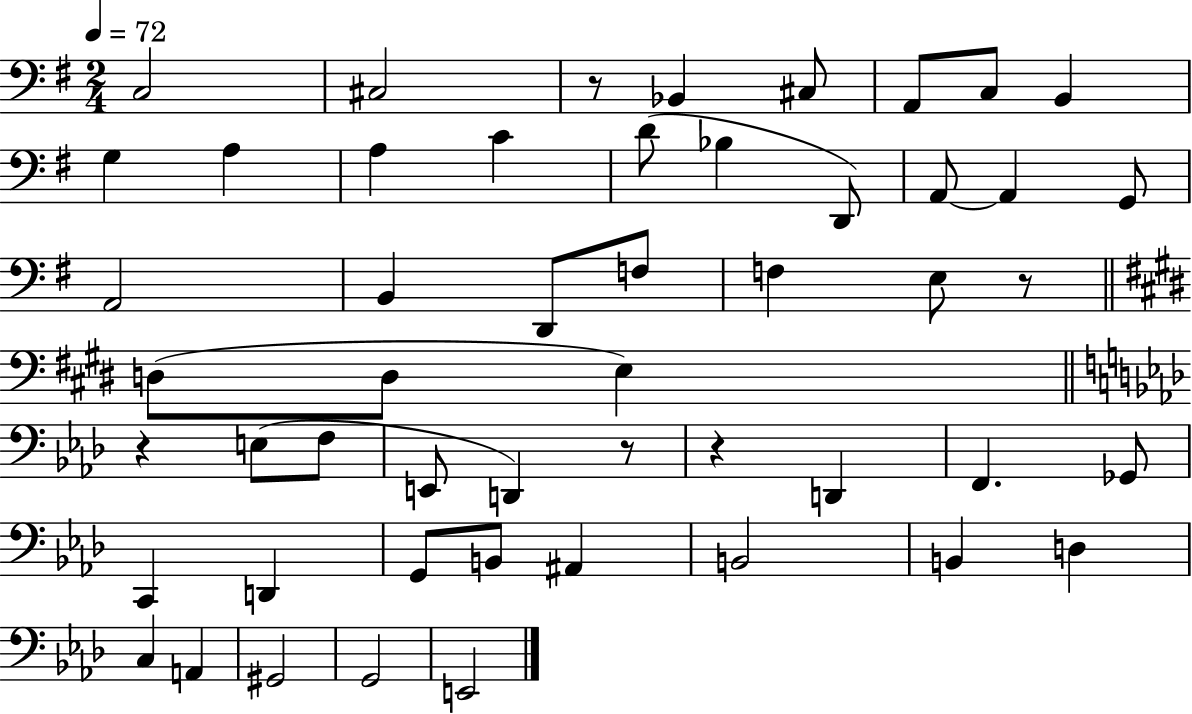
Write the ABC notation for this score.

X:1
T:
M:2/4
L:1/8
Q:1/4=72
K:G clef=bass
C,4 | ^C,4 | z _B,,2 ^C, | A,, C, B,,2 |
G,2 A,2 | A,2 C2 | (D _B,2 D,,) | A,,- A,,2 G,, |
A,,4 | B,,2 D,, =F, | =F,2 E, z ||
K:E clef=bass
(=D, =D, E,2) ||
K:Fm clef=bass
z2 (=E, F, | =E,, =D,,2) z | z2 =D,,2 | F,,3 _G,, |
C,,2 =D,,2 | G,, =B,, ^A,,2 | =B,,4 | =B,,2 =D,2 |
C,2 =A,,2 | ^G,,4 | G,,4 | =E,,4 |]